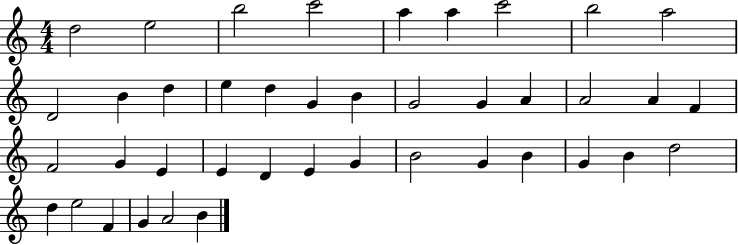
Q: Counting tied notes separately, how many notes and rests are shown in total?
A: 41